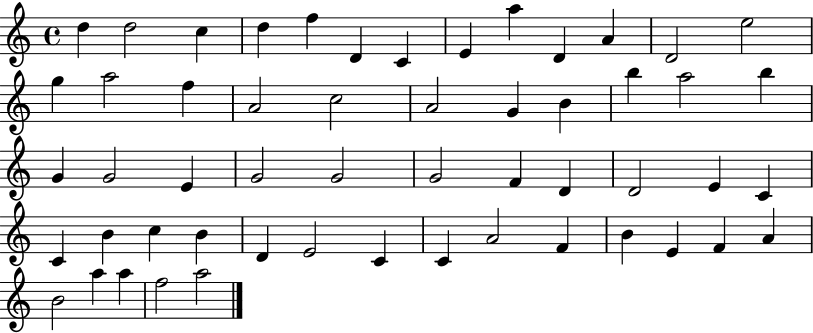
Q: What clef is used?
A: treble